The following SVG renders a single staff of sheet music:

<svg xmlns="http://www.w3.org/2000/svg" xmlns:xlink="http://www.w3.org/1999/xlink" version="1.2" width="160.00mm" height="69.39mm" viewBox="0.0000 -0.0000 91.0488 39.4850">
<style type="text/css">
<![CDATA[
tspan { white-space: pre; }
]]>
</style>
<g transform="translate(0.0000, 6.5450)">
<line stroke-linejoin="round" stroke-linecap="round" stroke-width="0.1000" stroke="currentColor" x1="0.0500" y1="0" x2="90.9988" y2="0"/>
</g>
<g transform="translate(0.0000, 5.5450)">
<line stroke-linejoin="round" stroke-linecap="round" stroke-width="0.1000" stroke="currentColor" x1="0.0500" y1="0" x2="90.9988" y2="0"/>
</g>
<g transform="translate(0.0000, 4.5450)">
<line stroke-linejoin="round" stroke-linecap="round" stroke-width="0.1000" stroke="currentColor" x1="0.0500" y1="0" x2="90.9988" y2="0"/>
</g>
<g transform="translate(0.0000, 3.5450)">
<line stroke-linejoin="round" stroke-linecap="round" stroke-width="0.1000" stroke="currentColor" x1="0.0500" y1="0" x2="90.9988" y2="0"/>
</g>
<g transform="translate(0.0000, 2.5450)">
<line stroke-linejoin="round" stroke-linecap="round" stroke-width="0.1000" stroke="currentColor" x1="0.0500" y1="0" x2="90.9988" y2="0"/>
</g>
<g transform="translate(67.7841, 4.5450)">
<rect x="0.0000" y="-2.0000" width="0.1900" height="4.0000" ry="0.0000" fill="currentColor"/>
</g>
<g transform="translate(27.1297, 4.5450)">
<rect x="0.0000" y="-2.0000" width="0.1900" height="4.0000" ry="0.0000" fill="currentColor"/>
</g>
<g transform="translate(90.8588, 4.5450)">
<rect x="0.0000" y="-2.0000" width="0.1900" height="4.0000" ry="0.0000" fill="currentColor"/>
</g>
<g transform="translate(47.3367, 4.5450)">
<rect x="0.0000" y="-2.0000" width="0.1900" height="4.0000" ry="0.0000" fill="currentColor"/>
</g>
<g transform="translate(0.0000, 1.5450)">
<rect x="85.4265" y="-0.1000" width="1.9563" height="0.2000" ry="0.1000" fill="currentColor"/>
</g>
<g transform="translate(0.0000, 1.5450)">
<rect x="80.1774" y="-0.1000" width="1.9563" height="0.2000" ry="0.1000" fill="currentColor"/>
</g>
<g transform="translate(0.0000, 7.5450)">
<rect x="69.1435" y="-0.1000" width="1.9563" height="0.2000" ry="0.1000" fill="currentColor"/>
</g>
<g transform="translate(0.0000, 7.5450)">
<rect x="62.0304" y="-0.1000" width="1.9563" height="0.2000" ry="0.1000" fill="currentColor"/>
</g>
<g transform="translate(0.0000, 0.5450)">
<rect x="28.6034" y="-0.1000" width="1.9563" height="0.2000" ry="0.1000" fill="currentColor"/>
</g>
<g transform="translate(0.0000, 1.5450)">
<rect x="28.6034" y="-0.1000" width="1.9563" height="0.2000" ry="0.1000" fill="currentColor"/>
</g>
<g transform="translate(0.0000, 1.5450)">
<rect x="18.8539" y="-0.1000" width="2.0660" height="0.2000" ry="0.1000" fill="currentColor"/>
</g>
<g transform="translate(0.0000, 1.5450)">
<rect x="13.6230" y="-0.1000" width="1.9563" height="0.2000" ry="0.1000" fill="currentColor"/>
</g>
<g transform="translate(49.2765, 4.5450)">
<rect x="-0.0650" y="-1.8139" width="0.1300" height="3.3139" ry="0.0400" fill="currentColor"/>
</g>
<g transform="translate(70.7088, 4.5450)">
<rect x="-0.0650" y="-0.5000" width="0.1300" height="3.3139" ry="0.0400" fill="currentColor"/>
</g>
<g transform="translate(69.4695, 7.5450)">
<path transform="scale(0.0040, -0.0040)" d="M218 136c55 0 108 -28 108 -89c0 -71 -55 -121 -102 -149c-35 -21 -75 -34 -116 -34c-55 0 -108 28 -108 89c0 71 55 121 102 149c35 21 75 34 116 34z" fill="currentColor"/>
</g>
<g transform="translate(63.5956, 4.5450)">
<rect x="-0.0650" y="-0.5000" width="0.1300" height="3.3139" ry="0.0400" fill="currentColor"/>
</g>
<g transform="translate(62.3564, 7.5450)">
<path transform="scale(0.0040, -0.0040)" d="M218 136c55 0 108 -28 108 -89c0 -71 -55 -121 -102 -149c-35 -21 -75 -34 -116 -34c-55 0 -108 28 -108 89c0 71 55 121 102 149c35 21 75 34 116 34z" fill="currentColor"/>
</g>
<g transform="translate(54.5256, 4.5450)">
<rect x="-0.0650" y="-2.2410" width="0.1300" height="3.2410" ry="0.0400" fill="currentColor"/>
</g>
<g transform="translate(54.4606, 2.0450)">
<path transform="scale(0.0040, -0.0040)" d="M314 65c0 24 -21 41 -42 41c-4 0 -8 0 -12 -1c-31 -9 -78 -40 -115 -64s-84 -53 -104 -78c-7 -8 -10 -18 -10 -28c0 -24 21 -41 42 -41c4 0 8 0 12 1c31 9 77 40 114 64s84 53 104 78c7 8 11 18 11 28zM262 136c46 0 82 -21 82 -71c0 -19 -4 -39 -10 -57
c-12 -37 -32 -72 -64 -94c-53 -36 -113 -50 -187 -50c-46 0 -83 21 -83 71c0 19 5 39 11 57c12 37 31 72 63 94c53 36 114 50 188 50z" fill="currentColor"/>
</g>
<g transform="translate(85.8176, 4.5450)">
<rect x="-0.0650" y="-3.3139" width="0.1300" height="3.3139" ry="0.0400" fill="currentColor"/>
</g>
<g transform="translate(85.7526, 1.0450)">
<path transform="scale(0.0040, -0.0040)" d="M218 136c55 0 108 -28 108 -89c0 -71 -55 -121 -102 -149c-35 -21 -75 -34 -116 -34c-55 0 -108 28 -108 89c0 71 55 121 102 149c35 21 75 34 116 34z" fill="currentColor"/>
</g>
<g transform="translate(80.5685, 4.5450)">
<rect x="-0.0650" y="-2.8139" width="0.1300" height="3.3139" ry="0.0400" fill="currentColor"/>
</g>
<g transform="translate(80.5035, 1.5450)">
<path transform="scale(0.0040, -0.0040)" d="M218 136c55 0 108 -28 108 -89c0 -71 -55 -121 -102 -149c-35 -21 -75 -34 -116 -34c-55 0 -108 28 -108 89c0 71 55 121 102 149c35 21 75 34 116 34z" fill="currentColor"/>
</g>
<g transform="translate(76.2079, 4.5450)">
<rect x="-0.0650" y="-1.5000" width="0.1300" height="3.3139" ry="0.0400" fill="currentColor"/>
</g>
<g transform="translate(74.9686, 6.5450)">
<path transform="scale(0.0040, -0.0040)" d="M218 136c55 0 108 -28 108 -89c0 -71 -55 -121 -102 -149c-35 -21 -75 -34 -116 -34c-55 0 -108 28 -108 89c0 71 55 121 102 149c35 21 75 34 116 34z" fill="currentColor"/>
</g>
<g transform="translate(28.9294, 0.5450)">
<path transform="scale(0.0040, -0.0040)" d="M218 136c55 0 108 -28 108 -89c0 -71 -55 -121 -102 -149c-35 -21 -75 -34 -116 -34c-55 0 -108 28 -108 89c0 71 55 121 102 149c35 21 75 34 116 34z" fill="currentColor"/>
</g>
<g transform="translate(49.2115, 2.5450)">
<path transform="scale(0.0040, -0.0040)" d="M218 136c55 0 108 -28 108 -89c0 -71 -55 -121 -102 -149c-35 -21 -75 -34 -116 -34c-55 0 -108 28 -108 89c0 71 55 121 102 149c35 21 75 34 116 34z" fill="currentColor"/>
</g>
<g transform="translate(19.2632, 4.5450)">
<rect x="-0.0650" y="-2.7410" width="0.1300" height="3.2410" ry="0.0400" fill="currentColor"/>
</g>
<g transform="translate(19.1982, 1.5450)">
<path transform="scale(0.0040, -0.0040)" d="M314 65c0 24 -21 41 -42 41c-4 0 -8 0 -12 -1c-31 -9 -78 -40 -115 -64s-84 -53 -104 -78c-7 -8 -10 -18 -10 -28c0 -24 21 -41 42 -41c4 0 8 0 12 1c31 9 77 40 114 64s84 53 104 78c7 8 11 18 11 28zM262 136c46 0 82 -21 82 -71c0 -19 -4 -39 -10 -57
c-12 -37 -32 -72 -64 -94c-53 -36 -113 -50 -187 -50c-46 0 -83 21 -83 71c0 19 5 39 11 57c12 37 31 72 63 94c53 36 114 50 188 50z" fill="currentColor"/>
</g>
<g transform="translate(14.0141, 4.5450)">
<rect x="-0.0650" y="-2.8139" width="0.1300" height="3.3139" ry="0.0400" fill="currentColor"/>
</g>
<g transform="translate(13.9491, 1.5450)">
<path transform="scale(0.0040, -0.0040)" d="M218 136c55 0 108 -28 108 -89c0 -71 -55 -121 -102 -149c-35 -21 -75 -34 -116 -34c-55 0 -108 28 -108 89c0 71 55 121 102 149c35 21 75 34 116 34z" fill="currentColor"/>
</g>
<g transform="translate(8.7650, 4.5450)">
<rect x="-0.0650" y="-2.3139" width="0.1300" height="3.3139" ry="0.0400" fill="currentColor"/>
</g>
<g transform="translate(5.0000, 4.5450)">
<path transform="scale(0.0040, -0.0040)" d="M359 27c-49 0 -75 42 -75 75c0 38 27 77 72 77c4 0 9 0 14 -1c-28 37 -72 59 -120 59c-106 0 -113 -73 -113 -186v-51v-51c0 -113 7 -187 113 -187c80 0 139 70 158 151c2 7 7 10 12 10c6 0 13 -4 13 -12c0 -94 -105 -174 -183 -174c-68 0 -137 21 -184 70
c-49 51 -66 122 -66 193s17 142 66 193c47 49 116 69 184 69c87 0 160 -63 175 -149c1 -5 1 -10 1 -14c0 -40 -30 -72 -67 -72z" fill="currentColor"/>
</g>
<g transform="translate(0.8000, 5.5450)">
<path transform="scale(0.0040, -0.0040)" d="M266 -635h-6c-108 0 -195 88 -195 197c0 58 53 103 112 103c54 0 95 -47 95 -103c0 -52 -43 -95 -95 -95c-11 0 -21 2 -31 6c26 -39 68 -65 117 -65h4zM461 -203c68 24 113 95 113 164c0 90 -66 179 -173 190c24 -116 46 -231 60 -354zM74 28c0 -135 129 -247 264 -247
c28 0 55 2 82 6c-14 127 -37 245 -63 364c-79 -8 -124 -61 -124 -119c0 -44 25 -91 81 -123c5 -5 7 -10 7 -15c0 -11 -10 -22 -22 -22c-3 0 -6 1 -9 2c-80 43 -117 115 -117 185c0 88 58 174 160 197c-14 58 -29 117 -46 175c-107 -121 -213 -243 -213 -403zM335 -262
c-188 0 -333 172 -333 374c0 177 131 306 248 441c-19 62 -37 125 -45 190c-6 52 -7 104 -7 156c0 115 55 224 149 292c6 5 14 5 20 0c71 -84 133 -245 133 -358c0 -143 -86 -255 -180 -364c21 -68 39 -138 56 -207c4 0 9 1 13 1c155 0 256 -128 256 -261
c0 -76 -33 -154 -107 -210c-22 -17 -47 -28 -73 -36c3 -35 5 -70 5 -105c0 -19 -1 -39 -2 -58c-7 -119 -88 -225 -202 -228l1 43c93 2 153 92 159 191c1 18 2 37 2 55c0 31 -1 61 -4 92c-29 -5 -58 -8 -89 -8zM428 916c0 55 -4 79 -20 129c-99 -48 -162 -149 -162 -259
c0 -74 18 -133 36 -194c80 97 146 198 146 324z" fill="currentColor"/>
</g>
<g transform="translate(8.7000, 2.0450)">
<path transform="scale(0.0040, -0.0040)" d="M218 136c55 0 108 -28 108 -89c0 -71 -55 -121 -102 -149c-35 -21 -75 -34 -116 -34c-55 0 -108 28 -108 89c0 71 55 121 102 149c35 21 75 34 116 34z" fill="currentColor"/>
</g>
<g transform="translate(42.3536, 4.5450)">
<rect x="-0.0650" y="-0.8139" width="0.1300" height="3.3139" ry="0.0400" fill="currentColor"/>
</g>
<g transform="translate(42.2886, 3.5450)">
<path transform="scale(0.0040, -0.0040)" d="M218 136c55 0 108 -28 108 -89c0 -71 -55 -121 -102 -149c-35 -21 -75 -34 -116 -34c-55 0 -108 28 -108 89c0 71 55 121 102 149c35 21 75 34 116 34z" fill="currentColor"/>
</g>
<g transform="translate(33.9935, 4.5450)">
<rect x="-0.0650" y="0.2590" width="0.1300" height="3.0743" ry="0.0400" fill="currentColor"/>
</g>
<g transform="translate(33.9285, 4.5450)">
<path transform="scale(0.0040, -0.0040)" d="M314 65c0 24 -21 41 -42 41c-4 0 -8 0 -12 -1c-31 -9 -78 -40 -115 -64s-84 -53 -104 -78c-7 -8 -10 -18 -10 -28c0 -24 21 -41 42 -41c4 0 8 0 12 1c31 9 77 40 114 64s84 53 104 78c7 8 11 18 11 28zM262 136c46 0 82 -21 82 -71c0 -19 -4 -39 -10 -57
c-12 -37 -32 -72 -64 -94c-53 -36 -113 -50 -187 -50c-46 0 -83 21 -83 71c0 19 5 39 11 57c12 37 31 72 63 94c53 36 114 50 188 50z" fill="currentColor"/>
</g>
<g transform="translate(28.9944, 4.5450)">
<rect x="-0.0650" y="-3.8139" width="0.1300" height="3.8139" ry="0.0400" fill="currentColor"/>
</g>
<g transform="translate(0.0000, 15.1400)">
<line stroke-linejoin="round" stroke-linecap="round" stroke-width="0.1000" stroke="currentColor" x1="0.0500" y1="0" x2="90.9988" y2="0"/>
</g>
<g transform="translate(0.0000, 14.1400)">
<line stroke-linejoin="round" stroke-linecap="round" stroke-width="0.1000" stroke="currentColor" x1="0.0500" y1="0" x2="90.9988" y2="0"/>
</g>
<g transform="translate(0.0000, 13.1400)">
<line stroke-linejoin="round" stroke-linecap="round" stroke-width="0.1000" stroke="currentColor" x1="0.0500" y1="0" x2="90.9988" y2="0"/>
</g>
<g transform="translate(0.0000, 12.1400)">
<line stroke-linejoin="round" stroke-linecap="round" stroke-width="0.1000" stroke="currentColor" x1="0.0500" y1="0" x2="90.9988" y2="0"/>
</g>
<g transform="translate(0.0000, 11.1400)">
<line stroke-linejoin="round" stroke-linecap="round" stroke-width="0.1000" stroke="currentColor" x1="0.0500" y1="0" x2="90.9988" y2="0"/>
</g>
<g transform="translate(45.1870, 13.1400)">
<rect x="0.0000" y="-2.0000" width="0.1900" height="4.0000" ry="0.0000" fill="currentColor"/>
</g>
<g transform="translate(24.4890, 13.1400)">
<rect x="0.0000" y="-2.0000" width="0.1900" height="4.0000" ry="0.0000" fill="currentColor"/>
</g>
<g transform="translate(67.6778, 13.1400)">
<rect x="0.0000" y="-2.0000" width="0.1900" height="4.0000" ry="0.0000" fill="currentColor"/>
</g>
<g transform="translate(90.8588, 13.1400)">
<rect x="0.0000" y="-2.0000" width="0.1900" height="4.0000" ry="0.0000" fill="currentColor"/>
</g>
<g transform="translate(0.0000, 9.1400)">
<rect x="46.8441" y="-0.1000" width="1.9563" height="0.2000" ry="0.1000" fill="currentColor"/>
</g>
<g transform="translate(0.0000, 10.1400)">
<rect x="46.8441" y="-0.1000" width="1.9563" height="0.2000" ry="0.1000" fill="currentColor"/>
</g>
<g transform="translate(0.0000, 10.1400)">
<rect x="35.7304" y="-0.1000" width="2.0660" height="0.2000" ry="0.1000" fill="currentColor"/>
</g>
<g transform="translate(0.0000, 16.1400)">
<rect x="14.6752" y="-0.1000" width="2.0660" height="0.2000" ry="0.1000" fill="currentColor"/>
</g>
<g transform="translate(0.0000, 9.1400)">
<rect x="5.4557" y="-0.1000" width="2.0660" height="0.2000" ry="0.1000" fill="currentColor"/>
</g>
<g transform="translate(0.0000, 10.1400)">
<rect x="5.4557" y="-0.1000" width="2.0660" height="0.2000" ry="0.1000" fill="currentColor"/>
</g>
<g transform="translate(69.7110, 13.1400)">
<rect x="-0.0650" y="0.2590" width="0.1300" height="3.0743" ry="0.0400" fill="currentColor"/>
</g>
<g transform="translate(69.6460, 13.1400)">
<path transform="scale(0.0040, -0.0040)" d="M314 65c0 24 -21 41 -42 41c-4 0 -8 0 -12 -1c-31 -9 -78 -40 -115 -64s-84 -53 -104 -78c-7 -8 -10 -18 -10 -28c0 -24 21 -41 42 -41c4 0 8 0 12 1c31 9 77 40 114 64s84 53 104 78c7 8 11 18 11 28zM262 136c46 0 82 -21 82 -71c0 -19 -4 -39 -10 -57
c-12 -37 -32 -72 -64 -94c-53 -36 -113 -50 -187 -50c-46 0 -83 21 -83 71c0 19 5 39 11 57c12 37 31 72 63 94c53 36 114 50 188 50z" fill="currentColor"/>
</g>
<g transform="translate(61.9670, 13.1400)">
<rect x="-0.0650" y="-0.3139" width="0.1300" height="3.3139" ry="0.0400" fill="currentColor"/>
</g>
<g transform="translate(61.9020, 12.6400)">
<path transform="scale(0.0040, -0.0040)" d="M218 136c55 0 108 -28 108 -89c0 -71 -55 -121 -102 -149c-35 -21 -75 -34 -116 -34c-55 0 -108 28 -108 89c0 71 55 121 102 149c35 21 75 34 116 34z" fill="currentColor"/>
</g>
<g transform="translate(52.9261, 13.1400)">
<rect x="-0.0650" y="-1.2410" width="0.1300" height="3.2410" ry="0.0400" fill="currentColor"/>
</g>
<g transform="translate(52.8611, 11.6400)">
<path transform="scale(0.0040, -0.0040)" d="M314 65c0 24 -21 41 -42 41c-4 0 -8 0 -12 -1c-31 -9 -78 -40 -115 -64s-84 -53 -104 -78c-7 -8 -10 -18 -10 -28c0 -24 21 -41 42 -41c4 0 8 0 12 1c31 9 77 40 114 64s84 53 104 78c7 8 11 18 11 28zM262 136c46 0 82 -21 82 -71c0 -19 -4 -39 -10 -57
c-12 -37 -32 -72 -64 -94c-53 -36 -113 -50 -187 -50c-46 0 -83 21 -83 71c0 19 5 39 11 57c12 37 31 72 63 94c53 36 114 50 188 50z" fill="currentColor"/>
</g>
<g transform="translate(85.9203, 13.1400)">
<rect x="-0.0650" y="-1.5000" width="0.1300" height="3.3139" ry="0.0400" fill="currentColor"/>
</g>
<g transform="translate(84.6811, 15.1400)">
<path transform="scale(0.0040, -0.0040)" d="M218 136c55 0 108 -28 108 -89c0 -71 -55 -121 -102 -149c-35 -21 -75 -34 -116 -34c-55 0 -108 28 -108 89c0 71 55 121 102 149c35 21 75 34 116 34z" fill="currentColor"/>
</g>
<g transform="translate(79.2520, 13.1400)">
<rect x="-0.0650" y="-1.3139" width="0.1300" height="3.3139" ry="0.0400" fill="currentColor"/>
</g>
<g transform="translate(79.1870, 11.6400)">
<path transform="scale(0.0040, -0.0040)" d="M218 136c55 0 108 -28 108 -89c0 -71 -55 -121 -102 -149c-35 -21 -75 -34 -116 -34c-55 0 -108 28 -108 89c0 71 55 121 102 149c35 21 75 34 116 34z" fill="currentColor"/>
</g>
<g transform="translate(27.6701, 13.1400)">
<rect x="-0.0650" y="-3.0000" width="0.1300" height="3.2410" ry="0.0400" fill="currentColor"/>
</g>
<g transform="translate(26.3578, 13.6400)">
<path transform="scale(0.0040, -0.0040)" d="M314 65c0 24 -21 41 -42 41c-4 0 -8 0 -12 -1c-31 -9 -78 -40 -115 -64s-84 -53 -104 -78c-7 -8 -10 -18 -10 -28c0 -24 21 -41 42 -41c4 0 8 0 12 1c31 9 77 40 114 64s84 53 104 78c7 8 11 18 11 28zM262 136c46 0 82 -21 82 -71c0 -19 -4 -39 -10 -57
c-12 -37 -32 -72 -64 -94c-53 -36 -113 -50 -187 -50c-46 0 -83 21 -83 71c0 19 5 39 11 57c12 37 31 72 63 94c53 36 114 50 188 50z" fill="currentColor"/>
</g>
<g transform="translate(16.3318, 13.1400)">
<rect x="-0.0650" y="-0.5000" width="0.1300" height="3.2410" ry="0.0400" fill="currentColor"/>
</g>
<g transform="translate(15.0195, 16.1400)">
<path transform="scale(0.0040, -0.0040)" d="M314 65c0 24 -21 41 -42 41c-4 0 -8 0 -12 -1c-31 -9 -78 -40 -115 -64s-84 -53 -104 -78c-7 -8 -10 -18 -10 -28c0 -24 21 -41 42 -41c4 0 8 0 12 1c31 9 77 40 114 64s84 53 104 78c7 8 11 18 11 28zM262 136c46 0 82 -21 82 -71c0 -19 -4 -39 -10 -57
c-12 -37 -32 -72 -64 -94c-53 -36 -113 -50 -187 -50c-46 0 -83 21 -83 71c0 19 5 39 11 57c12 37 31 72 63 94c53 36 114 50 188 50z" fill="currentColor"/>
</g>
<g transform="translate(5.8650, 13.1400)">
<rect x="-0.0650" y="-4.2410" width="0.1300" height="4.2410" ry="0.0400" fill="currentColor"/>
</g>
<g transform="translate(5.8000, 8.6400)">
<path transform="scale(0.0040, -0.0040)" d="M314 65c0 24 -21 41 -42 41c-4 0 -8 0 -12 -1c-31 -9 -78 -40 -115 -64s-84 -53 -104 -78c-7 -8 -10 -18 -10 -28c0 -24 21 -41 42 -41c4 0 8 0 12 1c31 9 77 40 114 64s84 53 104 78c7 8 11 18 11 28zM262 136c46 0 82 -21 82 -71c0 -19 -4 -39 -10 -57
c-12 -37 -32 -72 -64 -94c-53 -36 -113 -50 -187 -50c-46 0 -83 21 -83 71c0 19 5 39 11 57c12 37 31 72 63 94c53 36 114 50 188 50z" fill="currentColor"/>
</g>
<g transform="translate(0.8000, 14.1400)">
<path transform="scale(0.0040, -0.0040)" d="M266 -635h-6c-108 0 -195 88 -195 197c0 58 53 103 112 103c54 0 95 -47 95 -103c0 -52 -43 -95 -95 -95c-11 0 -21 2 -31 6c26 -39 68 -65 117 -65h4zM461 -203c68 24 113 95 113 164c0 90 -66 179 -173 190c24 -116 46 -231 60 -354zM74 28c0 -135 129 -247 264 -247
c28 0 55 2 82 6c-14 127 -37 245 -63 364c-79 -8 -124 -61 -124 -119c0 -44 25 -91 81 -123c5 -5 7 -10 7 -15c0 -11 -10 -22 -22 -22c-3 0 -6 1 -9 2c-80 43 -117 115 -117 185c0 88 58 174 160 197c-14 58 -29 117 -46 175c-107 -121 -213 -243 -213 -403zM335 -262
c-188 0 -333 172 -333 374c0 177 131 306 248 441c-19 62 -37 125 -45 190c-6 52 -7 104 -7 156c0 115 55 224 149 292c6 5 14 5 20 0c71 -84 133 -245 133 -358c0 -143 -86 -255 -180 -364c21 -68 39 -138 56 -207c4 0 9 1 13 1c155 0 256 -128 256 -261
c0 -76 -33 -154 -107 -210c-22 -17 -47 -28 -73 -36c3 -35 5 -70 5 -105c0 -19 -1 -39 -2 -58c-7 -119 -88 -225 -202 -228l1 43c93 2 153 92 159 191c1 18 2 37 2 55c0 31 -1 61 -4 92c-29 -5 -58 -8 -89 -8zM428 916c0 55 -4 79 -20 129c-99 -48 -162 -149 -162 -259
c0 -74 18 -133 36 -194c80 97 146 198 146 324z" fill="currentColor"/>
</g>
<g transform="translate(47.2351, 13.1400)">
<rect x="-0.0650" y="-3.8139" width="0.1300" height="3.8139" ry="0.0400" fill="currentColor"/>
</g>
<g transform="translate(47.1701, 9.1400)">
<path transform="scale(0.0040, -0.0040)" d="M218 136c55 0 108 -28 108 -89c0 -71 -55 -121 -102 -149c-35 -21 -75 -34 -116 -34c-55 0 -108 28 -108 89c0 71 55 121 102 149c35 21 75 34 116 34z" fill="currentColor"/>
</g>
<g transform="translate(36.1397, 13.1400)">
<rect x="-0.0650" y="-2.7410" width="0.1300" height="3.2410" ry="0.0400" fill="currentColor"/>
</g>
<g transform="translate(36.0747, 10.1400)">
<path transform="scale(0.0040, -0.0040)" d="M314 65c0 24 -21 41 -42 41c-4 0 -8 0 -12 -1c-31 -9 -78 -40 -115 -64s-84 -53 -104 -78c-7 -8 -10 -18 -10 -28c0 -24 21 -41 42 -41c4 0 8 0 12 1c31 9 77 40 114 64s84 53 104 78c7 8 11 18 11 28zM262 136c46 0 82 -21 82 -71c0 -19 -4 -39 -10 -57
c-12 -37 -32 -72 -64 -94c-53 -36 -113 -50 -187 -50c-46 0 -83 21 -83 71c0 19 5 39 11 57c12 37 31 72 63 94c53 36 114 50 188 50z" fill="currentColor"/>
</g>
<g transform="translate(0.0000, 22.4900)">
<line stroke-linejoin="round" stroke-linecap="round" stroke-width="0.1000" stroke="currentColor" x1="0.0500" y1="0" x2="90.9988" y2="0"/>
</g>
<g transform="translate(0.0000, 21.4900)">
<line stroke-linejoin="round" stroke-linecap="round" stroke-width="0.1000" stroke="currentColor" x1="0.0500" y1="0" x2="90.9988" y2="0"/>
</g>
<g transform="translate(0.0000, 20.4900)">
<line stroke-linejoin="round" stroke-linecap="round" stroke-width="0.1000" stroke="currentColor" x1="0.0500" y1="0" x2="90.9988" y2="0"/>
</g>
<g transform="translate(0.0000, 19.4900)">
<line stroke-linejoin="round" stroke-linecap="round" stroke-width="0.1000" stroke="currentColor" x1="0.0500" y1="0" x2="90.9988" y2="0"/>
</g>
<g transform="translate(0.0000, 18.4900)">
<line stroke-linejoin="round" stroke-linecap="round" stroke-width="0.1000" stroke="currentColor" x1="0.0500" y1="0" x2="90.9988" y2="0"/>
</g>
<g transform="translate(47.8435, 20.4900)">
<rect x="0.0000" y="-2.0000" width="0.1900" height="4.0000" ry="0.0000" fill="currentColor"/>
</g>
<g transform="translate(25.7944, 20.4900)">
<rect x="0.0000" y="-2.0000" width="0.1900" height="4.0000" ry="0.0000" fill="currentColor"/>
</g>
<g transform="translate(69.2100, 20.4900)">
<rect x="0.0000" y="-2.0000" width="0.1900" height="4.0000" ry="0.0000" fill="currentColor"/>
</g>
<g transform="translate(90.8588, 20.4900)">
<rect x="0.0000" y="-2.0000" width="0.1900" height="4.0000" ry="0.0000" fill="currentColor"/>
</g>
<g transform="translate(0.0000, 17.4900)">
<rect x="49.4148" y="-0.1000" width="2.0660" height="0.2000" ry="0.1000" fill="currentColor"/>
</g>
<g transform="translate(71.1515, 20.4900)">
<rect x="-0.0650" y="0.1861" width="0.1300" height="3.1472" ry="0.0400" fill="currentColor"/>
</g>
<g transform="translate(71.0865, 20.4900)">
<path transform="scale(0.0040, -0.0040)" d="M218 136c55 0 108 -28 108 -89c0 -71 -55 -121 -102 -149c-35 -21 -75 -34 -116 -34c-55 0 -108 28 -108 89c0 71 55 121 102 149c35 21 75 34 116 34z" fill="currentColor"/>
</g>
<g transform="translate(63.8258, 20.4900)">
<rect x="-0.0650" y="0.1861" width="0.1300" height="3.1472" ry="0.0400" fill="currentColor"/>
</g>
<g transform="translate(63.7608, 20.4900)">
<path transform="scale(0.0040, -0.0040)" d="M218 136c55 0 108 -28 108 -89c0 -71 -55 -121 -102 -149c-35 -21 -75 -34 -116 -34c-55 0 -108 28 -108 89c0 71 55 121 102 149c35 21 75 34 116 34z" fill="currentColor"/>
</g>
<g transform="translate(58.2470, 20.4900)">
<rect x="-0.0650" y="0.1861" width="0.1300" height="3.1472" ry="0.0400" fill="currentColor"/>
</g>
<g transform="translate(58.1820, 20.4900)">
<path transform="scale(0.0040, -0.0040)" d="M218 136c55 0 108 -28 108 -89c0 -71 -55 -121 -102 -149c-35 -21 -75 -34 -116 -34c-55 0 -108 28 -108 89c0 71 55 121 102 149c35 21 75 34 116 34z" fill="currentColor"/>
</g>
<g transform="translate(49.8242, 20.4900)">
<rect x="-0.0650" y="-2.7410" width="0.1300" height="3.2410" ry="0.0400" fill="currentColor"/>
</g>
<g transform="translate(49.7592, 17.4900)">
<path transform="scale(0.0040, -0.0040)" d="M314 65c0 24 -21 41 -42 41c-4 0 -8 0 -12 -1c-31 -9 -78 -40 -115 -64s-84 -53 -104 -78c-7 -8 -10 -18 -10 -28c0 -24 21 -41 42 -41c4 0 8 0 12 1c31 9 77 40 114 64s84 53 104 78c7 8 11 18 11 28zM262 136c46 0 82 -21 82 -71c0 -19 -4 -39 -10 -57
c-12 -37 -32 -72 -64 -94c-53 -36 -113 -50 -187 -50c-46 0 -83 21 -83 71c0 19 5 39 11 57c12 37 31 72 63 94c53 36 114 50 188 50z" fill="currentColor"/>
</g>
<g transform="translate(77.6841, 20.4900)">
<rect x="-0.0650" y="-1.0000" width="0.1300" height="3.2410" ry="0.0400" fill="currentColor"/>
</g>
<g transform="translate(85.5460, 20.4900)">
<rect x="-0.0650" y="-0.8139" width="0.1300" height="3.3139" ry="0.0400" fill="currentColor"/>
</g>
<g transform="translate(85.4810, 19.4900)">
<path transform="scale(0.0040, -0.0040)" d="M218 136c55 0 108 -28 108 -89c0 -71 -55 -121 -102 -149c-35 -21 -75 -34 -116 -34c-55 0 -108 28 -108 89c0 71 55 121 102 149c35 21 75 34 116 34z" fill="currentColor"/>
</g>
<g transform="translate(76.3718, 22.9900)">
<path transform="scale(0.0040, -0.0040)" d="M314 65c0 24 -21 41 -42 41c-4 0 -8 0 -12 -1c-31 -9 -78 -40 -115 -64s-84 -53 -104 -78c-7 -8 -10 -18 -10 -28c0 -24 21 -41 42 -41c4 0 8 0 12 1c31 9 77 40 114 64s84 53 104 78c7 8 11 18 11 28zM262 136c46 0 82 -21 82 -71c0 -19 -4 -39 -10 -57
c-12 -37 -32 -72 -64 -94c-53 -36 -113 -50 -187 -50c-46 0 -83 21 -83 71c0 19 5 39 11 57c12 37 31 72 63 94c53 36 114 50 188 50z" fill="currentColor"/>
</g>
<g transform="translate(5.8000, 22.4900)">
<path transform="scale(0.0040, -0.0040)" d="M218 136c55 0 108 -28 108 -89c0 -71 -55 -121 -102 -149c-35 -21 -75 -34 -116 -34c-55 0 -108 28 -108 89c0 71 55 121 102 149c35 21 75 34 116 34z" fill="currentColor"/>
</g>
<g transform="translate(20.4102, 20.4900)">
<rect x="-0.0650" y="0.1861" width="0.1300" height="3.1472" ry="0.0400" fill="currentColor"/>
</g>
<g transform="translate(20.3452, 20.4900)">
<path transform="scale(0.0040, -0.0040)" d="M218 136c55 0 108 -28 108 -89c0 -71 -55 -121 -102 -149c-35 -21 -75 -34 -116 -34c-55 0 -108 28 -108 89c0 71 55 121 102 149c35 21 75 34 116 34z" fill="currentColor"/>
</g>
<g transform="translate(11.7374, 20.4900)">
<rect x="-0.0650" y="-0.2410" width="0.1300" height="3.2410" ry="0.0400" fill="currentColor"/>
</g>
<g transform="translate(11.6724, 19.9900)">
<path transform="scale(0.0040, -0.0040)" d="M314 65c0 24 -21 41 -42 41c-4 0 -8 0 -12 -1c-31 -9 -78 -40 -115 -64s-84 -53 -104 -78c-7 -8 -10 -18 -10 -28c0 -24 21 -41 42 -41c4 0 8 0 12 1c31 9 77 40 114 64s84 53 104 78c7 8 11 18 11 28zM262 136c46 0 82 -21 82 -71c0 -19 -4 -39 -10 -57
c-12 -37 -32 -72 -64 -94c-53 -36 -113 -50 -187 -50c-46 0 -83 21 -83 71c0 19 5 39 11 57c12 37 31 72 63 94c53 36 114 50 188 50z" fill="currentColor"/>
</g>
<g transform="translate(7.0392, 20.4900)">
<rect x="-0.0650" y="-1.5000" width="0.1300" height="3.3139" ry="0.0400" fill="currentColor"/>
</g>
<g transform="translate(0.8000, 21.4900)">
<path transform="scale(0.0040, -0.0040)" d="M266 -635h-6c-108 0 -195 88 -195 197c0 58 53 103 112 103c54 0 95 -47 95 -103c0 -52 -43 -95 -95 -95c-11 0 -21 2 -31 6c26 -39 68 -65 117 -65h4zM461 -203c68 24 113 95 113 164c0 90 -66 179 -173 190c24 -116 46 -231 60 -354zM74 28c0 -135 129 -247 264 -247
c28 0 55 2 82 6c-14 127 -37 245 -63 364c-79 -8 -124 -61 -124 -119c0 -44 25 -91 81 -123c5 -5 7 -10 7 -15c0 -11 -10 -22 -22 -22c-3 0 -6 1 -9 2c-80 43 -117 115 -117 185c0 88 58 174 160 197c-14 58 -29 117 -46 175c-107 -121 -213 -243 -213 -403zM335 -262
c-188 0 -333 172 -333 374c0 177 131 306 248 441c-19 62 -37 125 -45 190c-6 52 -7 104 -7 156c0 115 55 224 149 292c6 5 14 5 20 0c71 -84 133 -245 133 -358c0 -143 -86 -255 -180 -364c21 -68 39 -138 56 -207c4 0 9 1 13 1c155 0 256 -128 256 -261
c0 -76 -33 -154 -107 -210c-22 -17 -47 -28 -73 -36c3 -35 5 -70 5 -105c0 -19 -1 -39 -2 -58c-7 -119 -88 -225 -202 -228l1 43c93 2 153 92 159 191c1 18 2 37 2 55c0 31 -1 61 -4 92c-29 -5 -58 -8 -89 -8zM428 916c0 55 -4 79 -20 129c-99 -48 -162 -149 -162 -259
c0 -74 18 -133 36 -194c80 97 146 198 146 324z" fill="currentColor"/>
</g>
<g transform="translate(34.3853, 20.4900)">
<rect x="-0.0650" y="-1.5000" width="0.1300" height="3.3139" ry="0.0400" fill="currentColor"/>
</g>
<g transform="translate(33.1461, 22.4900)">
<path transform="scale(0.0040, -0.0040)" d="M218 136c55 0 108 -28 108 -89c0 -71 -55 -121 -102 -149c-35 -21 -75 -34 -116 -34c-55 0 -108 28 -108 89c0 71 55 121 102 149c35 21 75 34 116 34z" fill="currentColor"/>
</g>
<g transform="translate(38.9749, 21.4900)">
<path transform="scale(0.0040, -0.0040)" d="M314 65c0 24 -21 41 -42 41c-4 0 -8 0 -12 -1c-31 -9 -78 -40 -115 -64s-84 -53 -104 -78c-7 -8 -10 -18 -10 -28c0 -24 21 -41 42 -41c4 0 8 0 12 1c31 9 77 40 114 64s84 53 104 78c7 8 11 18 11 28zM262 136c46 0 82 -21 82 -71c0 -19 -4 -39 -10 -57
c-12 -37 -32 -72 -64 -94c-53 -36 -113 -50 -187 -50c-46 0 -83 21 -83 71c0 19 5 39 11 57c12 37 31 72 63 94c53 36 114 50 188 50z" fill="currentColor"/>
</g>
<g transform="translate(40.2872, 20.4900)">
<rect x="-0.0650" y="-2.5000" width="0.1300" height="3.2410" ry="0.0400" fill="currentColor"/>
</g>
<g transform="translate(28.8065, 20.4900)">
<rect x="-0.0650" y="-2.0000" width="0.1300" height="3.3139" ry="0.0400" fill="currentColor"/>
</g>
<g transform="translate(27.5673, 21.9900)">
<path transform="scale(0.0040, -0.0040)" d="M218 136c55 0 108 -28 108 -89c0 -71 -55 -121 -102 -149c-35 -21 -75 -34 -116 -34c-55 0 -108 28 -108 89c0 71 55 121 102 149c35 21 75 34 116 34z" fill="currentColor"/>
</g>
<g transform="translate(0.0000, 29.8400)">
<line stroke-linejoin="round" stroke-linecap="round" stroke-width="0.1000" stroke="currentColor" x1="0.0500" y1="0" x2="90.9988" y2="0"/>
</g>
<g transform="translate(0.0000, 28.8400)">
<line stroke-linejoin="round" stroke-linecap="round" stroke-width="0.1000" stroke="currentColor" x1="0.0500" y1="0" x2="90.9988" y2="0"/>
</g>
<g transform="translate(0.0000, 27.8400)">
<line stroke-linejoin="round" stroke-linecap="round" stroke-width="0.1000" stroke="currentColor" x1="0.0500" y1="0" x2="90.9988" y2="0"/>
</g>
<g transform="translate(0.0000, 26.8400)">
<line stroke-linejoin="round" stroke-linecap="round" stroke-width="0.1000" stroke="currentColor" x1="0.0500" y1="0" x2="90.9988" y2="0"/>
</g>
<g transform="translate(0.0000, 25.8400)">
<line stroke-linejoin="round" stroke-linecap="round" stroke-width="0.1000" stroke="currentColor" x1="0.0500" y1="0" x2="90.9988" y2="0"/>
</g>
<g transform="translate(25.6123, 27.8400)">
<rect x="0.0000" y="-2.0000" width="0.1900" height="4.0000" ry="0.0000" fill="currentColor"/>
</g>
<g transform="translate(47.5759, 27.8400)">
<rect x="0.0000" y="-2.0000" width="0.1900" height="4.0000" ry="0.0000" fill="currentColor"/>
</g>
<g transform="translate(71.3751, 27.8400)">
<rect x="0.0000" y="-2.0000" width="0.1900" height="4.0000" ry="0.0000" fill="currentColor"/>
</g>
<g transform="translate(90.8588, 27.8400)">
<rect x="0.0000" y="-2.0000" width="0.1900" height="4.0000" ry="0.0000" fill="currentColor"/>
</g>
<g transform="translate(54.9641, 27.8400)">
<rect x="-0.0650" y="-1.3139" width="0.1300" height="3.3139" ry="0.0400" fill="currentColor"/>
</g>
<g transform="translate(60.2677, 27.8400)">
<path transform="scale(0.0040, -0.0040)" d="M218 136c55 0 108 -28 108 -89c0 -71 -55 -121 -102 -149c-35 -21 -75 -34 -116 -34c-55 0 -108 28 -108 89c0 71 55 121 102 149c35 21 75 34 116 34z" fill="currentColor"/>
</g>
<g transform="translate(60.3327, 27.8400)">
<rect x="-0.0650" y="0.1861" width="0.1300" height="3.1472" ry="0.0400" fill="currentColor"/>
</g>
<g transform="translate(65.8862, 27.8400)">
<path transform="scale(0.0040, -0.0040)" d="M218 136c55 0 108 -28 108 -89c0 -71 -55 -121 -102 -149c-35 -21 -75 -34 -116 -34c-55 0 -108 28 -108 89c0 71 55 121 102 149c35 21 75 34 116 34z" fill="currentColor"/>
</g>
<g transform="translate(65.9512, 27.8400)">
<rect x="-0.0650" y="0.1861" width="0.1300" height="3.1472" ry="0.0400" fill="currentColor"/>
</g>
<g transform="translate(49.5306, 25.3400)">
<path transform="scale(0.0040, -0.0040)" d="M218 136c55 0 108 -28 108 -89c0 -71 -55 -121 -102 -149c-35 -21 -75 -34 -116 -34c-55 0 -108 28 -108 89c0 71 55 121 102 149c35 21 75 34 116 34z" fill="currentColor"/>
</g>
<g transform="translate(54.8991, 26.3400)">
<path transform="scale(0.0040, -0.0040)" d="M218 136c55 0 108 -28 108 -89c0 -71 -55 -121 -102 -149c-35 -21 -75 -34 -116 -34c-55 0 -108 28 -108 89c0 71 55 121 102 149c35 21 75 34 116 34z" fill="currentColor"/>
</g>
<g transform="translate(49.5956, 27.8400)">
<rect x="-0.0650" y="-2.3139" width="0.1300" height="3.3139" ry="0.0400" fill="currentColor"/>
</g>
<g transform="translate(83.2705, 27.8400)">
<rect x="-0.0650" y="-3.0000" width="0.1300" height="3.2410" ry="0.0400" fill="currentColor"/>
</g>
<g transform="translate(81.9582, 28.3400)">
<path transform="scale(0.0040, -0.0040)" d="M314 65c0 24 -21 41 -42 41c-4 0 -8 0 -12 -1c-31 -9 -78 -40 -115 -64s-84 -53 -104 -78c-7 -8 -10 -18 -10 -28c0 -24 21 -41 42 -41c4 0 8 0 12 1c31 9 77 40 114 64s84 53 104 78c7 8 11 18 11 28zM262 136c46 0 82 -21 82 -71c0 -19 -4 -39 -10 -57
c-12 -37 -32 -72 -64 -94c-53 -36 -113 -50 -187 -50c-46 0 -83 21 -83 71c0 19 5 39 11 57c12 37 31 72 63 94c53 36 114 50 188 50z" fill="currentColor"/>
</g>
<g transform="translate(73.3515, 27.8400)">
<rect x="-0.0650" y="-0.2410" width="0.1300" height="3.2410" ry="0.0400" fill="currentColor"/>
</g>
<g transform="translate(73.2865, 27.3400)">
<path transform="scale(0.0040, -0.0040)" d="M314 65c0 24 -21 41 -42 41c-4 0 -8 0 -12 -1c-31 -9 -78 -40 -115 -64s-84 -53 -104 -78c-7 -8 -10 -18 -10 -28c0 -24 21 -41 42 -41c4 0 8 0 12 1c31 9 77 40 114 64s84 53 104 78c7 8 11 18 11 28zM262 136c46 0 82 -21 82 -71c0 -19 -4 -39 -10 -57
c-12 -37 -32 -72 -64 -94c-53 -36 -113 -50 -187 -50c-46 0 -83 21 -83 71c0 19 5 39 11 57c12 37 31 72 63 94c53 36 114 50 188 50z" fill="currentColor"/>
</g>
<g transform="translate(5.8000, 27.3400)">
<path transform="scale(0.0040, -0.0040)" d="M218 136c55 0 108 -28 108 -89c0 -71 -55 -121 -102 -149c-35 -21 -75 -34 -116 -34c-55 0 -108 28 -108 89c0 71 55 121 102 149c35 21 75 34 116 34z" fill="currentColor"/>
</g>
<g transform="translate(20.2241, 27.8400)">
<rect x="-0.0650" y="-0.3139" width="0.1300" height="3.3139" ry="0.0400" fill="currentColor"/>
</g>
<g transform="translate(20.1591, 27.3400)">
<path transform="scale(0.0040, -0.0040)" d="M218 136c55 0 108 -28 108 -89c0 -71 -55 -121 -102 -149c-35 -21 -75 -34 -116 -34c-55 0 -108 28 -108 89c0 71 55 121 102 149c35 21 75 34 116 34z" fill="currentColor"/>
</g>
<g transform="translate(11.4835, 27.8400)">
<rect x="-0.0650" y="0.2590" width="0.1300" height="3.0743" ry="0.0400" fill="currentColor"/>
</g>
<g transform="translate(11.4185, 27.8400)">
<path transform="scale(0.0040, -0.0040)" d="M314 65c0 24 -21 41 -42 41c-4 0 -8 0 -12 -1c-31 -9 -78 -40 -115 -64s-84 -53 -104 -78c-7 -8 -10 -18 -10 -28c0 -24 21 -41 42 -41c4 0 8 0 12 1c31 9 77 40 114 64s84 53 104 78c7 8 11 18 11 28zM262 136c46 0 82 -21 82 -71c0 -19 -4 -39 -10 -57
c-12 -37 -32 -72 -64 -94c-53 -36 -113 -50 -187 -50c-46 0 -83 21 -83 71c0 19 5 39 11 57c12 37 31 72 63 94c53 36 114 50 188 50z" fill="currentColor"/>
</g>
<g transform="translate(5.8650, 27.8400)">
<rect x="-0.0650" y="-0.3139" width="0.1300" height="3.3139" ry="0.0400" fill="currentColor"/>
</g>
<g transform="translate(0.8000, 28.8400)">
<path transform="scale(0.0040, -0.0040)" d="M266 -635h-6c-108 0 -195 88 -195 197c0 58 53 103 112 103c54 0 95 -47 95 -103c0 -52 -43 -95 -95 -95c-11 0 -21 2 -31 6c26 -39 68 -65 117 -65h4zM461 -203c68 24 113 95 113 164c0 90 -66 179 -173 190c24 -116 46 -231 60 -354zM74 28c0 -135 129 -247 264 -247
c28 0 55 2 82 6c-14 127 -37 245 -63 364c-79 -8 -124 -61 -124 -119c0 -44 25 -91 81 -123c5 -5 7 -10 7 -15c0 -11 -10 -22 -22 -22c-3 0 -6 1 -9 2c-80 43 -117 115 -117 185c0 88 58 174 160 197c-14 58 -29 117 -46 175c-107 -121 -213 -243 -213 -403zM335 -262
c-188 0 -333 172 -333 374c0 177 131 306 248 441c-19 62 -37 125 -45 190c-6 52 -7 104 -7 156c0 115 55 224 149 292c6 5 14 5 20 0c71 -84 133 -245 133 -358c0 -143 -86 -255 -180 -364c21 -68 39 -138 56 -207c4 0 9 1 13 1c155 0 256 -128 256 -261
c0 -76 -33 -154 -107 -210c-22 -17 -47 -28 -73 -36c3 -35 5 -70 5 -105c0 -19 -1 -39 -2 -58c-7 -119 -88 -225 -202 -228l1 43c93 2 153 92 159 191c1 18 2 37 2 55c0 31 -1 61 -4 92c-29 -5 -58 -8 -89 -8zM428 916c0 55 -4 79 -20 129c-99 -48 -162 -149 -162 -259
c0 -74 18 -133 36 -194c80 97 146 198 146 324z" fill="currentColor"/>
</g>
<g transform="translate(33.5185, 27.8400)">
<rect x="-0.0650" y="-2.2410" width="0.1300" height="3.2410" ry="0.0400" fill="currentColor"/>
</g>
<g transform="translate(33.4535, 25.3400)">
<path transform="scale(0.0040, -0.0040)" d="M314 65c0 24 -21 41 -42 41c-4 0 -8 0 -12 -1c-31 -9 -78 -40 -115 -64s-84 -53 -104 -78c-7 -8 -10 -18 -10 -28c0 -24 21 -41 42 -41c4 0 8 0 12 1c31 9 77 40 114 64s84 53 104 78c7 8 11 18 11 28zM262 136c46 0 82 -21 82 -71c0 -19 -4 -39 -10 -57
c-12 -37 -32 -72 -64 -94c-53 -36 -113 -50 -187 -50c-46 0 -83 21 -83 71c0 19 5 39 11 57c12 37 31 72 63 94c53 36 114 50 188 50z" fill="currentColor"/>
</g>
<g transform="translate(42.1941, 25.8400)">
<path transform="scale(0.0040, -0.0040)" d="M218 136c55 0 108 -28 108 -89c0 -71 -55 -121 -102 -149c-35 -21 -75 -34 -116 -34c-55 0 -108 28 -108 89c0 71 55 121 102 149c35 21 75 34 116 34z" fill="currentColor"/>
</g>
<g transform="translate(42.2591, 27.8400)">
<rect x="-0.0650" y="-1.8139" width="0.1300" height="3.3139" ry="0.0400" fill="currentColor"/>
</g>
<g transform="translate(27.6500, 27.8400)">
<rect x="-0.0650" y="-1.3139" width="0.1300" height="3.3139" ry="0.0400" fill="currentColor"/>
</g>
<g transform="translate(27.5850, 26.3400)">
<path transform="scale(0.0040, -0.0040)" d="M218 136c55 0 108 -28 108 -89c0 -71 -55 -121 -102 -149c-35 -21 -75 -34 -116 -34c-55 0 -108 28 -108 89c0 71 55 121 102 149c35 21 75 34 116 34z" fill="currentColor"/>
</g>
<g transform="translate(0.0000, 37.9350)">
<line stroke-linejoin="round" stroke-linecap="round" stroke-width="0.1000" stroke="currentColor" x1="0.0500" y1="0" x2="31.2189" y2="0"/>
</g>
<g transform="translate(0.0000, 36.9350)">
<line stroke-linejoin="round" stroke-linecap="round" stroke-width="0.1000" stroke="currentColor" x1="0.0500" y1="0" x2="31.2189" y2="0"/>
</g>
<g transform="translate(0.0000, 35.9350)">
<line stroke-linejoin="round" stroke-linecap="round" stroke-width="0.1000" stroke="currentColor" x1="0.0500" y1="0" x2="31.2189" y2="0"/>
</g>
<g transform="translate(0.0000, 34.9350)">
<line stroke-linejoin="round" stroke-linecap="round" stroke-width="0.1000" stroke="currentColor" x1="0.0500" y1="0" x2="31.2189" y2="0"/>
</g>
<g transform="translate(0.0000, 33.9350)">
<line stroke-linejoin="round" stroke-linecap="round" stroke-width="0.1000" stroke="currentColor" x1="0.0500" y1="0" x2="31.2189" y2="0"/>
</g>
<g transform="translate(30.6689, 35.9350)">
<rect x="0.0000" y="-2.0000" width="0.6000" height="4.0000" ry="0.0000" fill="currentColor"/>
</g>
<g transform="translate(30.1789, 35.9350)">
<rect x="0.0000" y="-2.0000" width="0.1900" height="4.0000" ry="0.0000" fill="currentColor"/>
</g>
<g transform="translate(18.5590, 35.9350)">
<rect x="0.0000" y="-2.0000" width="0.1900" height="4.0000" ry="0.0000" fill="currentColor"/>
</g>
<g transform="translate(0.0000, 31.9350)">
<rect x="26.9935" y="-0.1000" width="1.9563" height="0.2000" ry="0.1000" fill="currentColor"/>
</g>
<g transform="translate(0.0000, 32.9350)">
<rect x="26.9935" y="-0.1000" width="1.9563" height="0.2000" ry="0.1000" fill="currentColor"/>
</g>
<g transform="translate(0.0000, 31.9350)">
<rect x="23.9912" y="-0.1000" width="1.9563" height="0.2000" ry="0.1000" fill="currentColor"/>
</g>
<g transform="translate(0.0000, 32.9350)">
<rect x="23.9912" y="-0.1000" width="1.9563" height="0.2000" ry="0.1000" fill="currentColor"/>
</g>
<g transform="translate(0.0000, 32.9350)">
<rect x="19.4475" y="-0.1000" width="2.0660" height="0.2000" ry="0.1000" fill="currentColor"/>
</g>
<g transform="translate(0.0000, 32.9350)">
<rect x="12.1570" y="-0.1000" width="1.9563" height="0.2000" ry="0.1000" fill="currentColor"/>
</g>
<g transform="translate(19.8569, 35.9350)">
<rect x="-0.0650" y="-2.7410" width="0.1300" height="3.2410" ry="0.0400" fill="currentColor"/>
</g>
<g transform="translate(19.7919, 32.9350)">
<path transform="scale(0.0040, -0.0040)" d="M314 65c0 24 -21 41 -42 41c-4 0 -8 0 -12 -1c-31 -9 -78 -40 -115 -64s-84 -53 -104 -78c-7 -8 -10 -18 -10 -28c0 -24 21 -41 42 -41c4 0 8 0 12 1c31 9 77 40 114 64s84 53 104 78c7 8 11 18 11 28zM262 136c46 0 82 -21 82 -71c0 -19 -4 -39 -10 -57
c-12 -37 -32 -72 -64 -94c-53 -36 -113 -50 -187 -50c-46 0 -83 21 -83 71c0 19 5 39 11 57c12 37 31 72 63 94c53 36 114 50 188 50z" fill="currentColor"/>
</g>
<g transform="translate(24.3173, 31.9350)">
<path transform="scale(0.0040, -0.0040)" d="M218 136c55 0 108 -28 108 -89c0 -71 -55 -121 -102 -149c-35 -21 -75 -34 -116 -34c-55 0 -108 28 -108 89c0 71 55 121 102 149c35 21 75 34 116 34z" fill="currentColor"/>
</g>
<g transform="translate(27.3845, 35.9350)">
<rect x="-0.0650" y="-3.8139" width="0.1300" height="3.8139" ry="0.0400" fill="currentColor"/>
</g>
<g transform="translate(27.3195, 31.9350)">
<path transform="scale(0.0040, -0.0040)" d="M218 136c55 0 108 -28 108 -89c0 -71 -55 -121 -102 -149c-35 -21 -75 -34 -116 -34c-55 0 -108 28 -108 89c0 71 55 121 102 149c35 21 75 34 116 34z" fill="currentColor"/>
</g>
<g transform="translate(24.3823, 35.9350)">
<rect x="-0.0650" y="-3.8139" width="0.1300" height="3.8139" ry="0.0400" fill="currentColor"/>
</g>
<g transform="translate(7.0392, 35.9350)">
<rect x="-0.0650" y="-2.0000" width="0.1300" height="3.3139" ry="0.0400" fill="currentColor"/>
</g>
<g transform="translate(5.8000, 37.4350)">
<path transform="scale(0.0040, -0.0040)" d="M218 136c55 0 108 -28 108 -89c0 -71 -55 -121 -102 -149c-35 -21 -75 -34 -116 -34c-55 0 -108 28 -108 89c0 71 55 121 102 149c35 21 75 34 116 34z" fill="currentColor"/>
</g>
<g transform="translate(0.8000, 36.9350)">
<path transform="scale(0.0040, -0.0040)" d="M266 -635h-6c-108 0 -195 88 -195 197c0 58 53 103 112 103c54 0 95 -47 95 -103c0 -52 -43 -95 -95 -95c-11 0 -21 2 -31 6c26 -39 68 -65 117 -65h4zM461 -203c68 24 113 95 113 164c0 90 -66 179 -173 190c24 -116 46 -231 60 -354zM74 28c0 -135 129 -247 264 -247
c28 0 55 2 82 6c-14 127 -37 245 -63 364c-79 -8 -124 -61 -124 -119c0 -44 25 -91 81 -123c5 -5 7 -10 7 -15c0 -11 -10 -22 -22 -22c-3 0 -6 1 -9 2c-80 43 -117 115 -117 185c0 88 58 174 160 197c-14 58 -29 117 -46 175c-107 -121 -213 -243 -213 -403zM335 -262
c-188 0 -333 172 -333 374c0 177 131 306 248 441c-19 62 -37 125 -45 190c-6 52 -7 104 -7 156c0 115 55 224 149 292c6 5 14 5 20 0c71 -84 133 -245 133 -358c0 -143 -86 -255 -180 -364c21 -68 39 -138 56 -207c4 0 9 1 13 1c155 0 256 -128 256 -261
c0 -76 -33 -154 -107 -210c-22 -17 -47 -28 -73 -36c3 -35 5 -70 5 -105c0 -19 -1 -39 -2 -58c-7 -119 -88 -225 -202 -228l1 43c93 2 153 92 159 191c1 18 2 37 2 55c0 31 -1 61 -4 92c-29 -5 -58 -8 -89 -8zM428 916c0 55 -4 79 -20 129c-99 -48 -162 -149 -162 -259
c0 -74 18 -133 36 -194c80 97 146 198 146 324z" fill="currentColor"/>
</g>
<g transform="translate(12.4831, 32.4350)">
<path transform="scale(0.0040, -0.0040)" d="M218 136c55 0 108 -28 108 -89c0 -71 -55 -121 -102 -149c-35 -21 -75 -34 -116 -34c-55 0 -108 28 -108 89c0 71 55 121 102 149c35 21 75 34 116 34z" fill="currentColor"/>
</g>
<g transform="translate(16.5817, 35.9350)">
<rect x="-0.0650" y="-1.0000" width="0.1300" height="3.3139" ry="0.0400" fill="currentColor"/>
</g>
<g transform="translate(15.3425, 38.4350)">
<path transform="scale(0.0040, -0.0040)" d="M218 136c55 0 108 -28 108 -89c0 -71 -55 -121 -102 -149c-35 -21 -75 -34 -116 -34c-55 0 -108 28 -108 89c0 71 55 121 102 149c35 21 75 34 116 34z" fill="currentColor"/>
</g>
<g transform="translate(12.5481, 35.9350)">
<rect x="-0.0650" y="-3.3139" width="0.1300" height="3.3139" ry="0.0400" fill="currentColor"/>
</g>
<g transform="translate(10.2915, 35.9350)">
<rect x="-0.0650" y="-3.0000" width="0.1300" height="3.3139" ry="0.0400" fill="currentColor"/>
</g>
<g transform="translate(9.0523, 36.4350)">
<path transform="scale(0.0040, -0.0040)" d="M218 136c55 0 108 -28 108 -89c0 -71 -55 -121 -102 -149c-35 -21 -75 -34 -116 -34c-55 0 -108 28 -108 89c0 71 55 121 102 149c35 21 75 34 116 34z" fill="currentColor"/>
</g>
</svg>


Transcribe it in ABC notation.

X:1
T:
M:C
L:1/8
K:C
g2 a2 a4 | c'2 B4 d2 | f2 g4 C2 | C2 E2 a2 b2 |
d'4 C4 | A4 a4 | c'2 e4 c2 | B4 e2 E2 |
E2 c4 B2 | F2 E2 G4 | a4 B2 B2 | B2 D4 d2 |
c2 B4 c2 | e2 g4 f2 | g2 e2 B2 B2 | c4 A4 |
F2 A2 b2 D2 | a4 c'2 c'2 |]